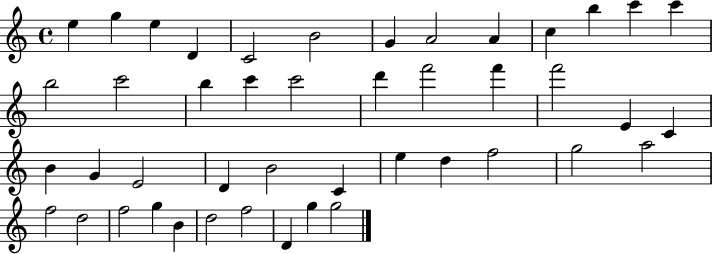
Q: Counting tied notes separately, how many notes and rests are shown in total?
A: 45